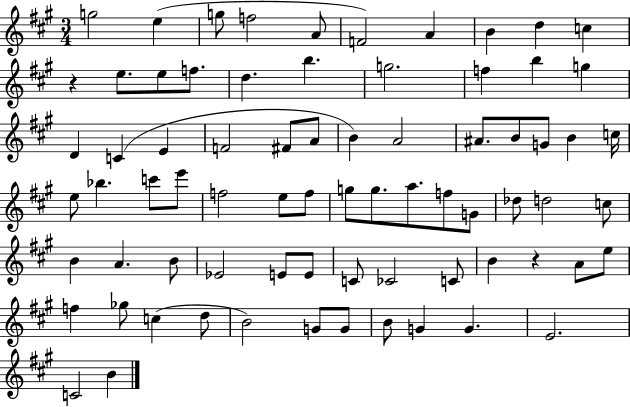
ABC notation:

X:1
T:
M:3/4
L:1/8
K:A
=g4 (e2 | =g =f4 A | =F4) A2 | B2 d2 =c2 |
z2 e3/2 e =f3/2 | d3 b3 | =g6 | =f2 b2 =g2 |
D2 (=C2 E2 | =F4 ^F A | B2) A4 | ^A3/2 B =G B2 =c/2 |
e _b3 =c' e' | =f4 e =f | =g =g3/2 a3/2 =f =G | _d =d4 =c |
B2 A3 B | _E4 =E =E | =C _C4 =C | B2 z2 A e |
=f2 _g (=c2 d | B4) =G =G | B =G2 =G3 | E6 |
=C4 B2 |]